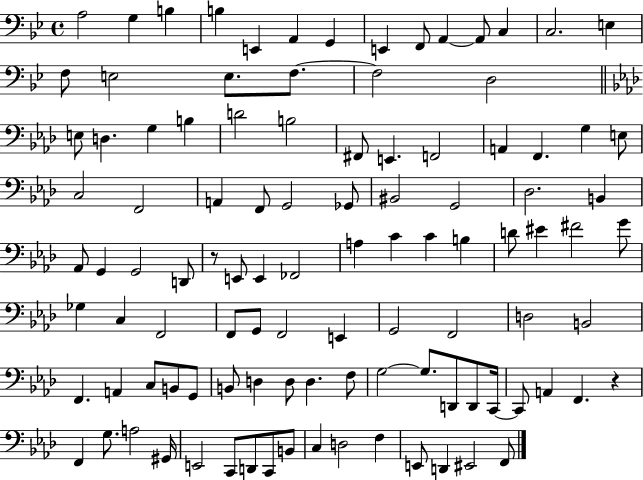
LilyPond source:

{
  \clef bass
  \time 4/4
  \defaultTimeSignature
  \key bes \major
  a2 g4 b4 | b4 e,4 a,4 g,4 | e,4 f,8 a,4~ a,8 c4 | c2. e4 | \break f8 e2 e8. f8.~ | f2 d2 | \bar "||" \break \key f \minor e8 d4. g4 b4 | d'2 b2 | fis,8 e,4. f,2 | a,4 f,4. g4 e8 | \break c2 f,2 | a,4 f,8 g,2 ges,8 | bis,2 g,2 | des2. b,4 | \break aes,8 g,4 g,2 d,8 | r8 e,8 e,4 fes,2 | a4 c'4 c'4 b4 | d'8 eis'4 fis'2 g'8 | \break ges4 c4 f,2 | f,8 g,8 f,2 e,4 | g,2 f,2 | d2 b,2 | \break f,4. a,4 c8 b,8 g,8 | b,8 d4 d8 d4. f8 | g2~ g8. d,8 d,8 c,16~ | c,8 a,4 f,4. r4 | \break f,4 g8. a2 gis,16 | e,2 c,8 d,8 c,8 b,8 | c4 d2 f4 | e,8 d,4 eis,2 f,8 | \break \bar "|."
}